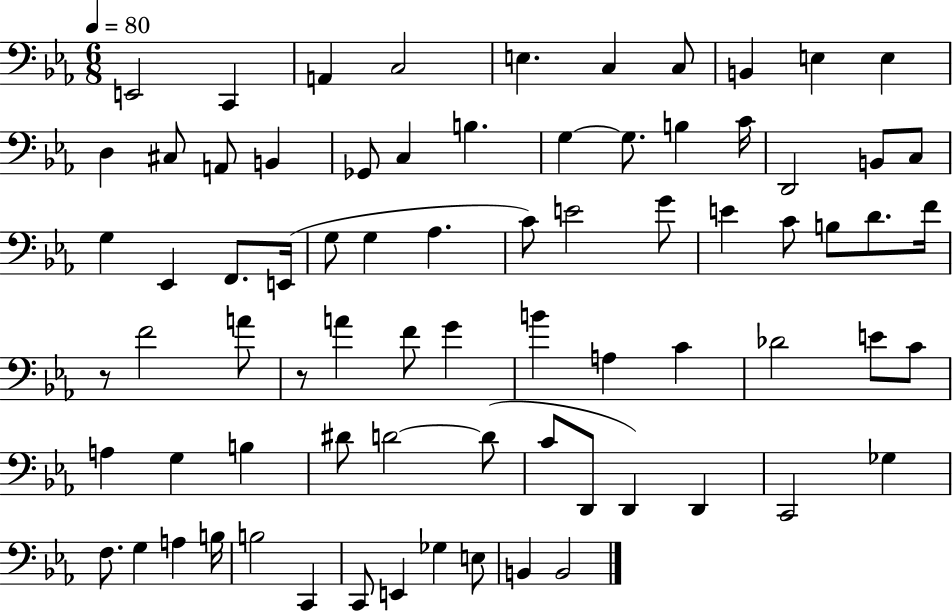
X:1
T:
M:6/8
L:1/8
Q:1/4=80
K:Eb clef=bass
=E,,4 C,,2 | =A,,2 C,4 | =E,3 C,2 C, | =B,,2 =E,2 =E,2 |
D,2 ^C, =A,, =B,,2 | _G,, C,2 =B,3 | G,2- G,3/2 =B,2 C/2 | D,,4 =B,, C, |
G,2 E,,2 F,,3/2 (=E,,/2 | G, G,2 A,3 | C) =E4 G | =E2 C =B, D3/2 F/2 |
z F4 =A | z =A2 F G2 | =B2 =A,2 C2 | _D4 =E C |
=A,2 G,2 =B,2 | ^D =D4- (=D | C D,, D,,2) D,,2 | C,,4 _G,2 |
F,3/2 G,2 =A,2 =B,/2 | =B,4 C,,2 | C,, =E,,2 _G,2 =E, | =B,,2 =B,,4 |]